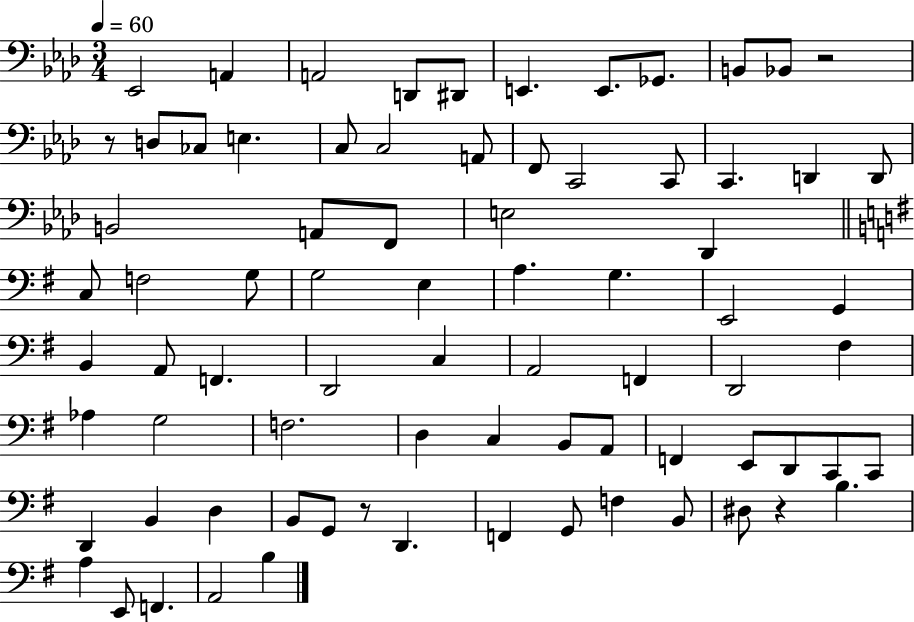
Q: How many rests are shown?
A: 4